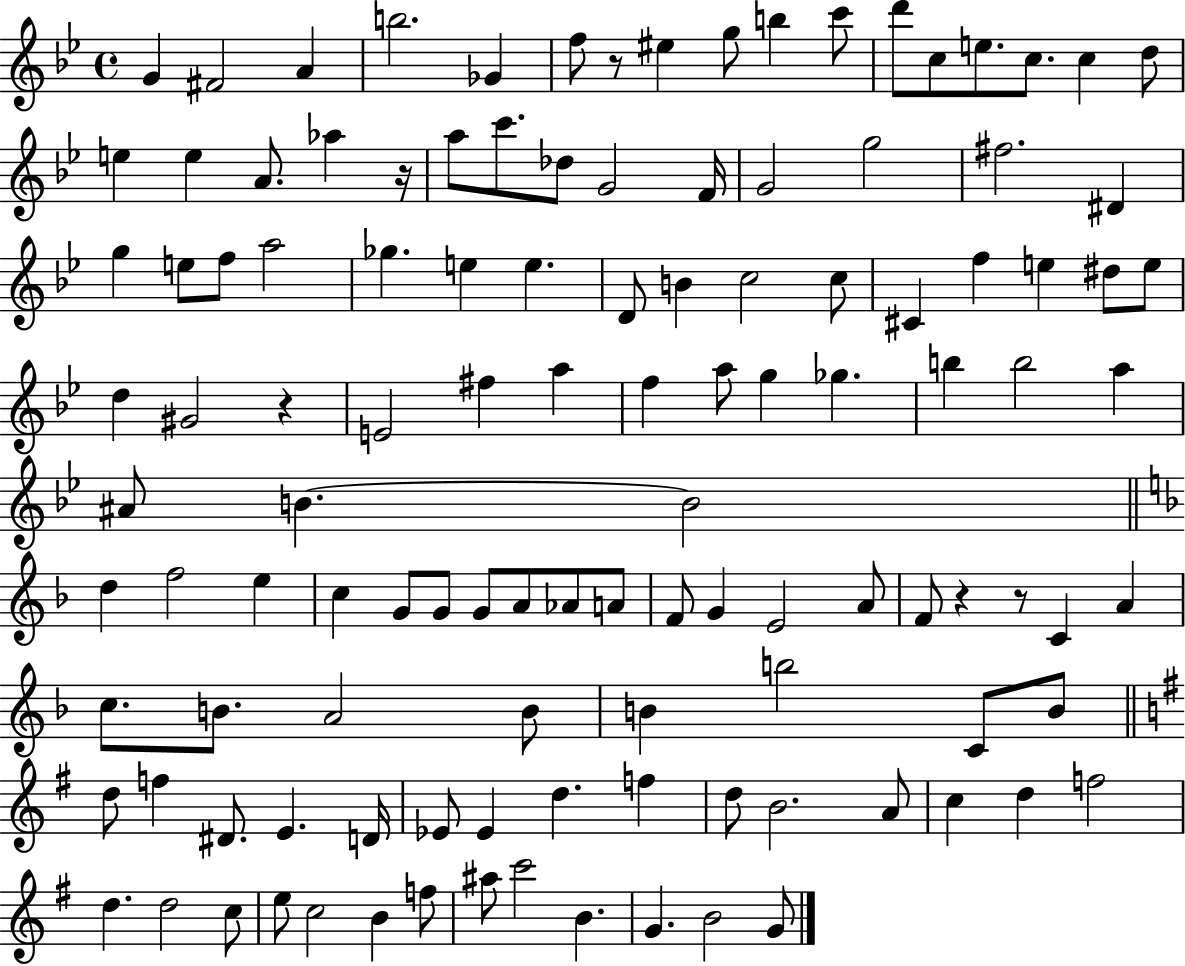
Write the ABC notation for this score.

X:1
T:
M:C
L:1/8
K:Bb
G2 ^F4 A2 | =b6 _G2 | f z ^e2 g =b2 c' | d' c =e3/2 c3/2 c2 d |
=e2 =e2 A3/2 _a2 z/2 | a c'3/2 _d G4 F/2 | G4 g4 | ^f6 ^D2 |
g2 =e f a4 | _g3 =e2 =e3 | D =B2 c4 c | ^C2 f2 =e2 ^d =e |
d2 ^G4 z2 | =E4 ^f2 a2 | f2 a g2 _g3 | =b2 =b4 a2 |
^A =B3- =B4 ||
K:F
d2 f4 e2 | c2 G G G A _A =A | F G2 E4 A | F z2 z C2 A2 |
c3/2 =B3/2 A4 =B | =B2 =b4 C =B ||
K:G
d =f2 ^D3/2 E3 =D/2 | _E _E2 d3 =f2 | d B6 A | c2 d2 =f4 |
d3 d4 c | e c4 B2 =f | ^a c'4 B3 | G3 B4 G |]